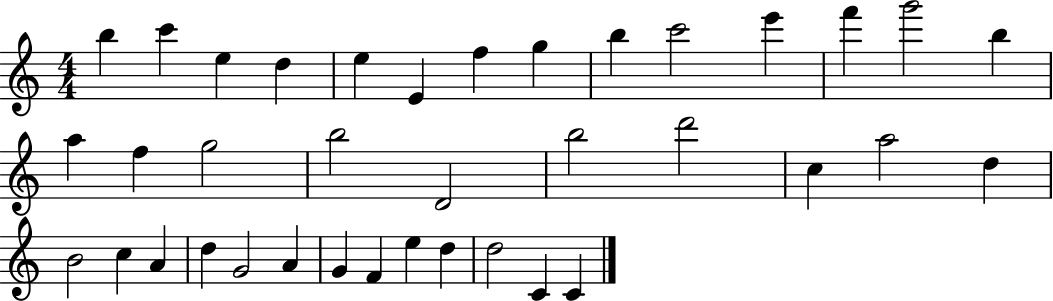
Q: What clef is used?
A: treble